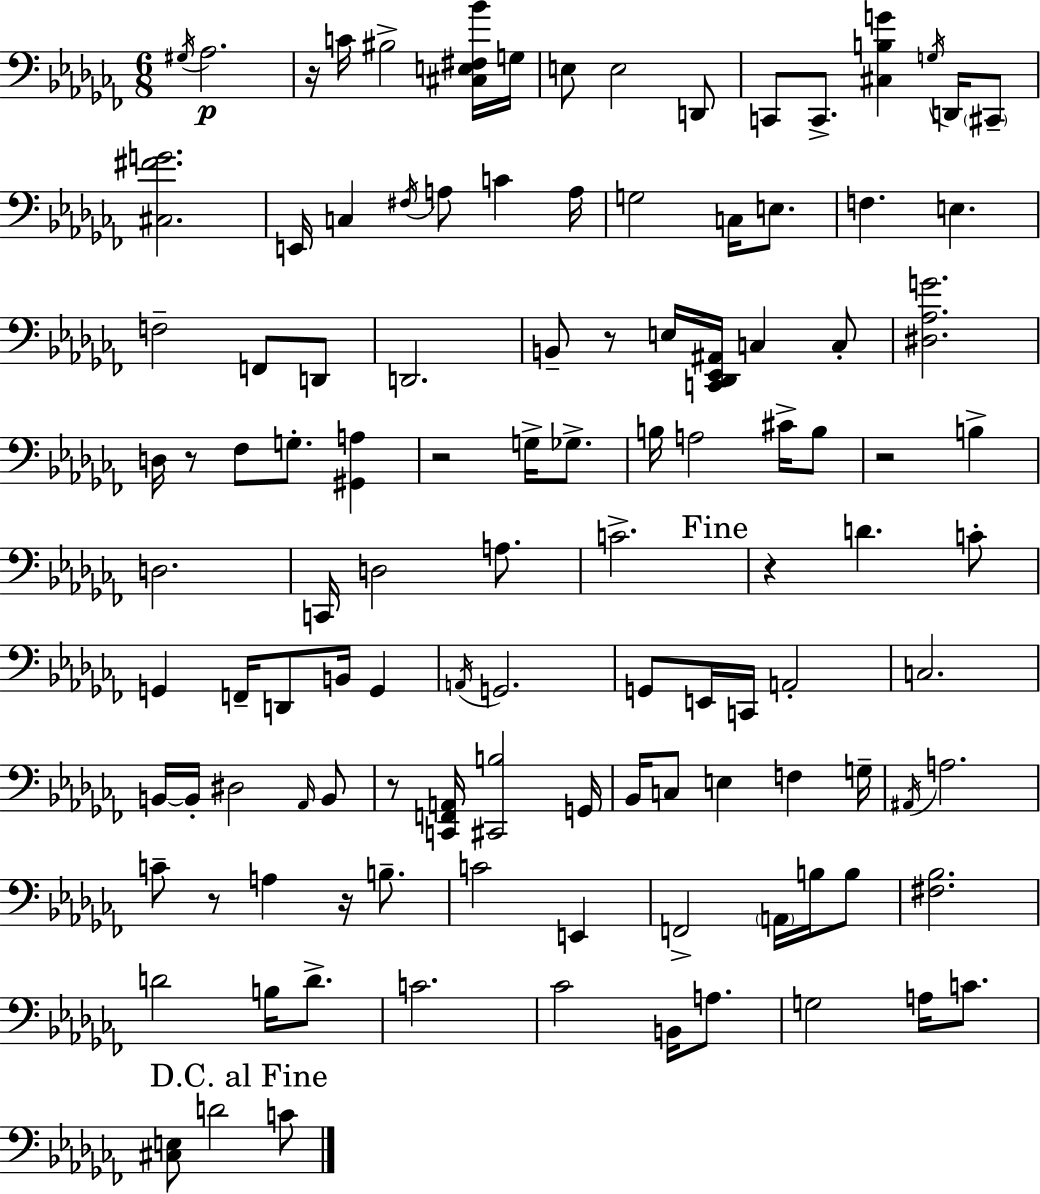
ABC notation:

X:1
T:
M:6/8
L:1/8
K:Abm clef=bass
{/^G,/2} !p!A,6 | z/2 =C/2 !accent!^B,4 [^C,=E,^F,_B]/2 =G,/2 | =E, =E,4 =D,, | =C,, !accent!=C,,3/2 [^C,=B,=G]2 {/=G,/2} =D,,/2 !tenuto!^C,, |
[^C,^F=G]6 | =E,,/2 =C,2 {/^F,/2} =A, =C2 =A,/2 | =G,4 =C,/2 =E,3/2 | =F,3 =E,3 |
!tenuto!=F,4 =F,, =D,, | =D,,6 | !tenuto!=B,, z =E,/2 [=C,,D,,_E,,^A,,]/2 =C,2 .=C, | [^D,A,=G]6 |
=D,/2 z F, .=G,3/2 [^G,,=A,]2 | z4 !accent!=G,/2 !accent!_G,3/2 | =B,/2 =A,4 !accent!^C/2 =B, | z4 !accent!=B,2 |
=D,6 | =C,,/2 =D,4 =A,3/2 | !accent!=C6 "^Fine"| z2 =D3 .=C |
=G,,2 !tenuto!=F,,/2 =D,, =B,,/2 =G,,2 | {/=A,,/2} =G,,6 | =G,, =E,,/2 =C,,/2 .=A,,4 | =C,6 |
=B,,/2- .=B,,/2 ^D,4 {A,,/2} =B,, | z [=C,,=F,,=A,,]/2 [^C,,=B,]4 =G,,/2 | B,,/2 =C, =E,2 =F,2 !tenuto!=G,/2 | {/^A,,/2} =A,6 |
!tenuto!=C z =A,2 z/2 !tenuto!=B,3/2 | =C4 =E,,2 | !accent!=F,,4 =A,,/2 =B,/2 =B, | [^F,B,]6 |
=D4 =B,/2 !accent!=D3/2 | =C6 | C4 =B,,/2 =A,3/2 | =G,4 =A,/2 =C3/2 |
[^C,=E,] =D4 =C "^D.C. al Fine"|]